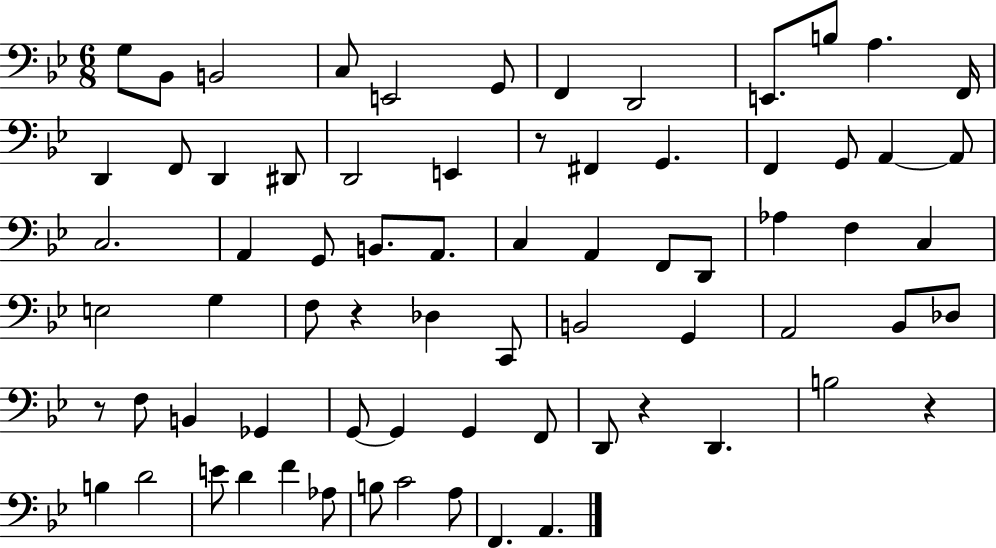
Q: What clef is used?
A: bass